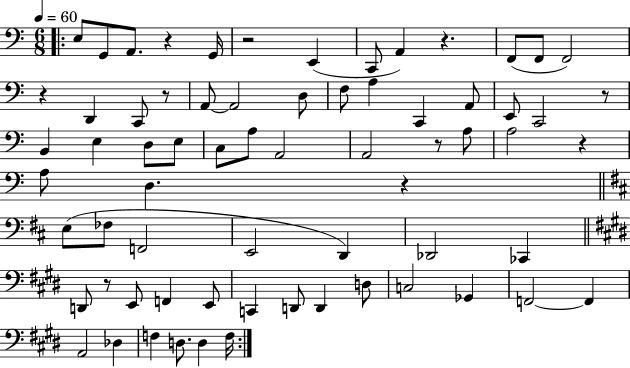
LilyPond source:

{
  \clef bass
  \numericTimeSignature
  \time 6/8
  \key c \major
  \tempo 4 = 60
  \repeat volta 2 { \bar ".|:" e8 g,8 a,8. r4 g,16 | r2 e,4( | c,8 a,4) r4. | f,8( f,8 f,2) | \break r4 d,4 c,8 r8 | a,8~ a,2 d8 | f8 a4 c,4 a,8 | e,8 c,2 r8 | \break b,4 e4 d8 e8 | c8 a8 a,2 | a,2 r8 a8 | a2 r4 | \break a8 d4. r4 | \bar "||" \break \key d \major e8( fes8 f,2 | e,2 d,4) | des,2 ces,4 | \bar "||" \break \key e \major d,8 r8 e,8 f,4 e,8 | c,4 d,8 d,4 d8 | c2 ges,4 | f,2~ f,4 | \break a,2 des4 | f4 d8. d4 f16 | }
}